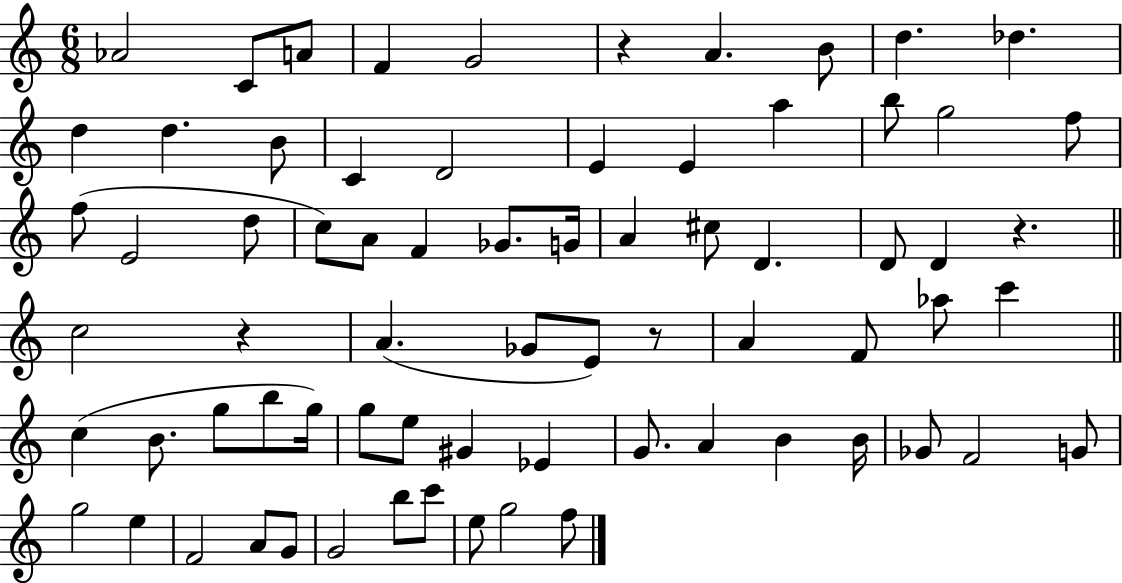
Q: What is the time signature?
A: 6/8